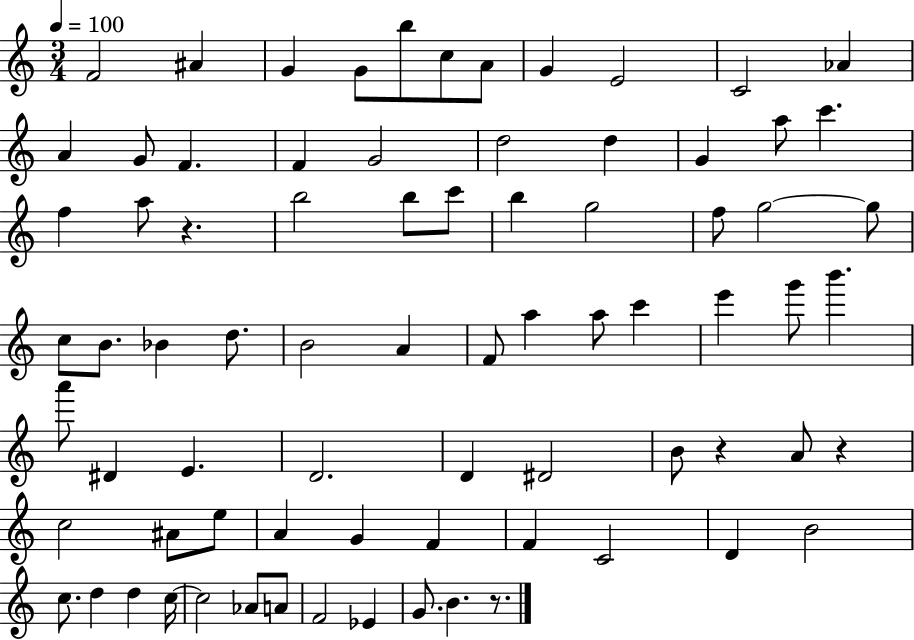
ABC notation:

X:1
T:
M:3/4
L:1/8
Q:1/4=100
K:C
F4 ^A2 | G2 G b c A | G2 E4 | C4 _A2 |
A2 G F3 | F2 G4 | d4 d2 | G2 a c'3 |
f2 a z3 | b4 b c' | b2 g4 | f g4- g |
c B3/2 _B2 d3/2 | B4 A2 | F a2 a c'2 | e'2 g' b'3 |
a' ^D2 E3 | D6 | D2 ^D4 | B z2 A z2 |
c4 ^A e | A2 G2 F2 | F2 C4 | D2 B4 |
c3/2 d2 d2 c/2- | c4 _A =A | F4 _E2 | G3/2 B3 z3/2 |]